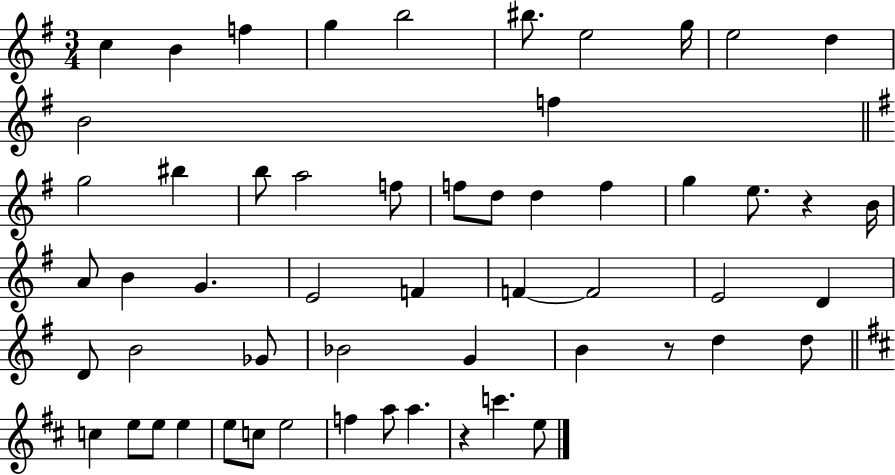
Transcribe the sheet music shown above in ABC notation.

X:1
T:
M:3/4
L:1/8
K:G
c2 B2 =f2 | g2 b4 | ^b3/2 e4 g/2 | e4 d2 |
B4 =f2 ||
K:Em
g4 ^b2 | b a4 =f | =f d d2 =f2 | g2 e3/2 z2 B/2 |
A B2 G3 | E4 =F2 | =F2- =F4 | E4 D2 |
D B4 _G | _B4 G2 | B2 z d2 d ||
K:Bm
=c2 e e e2 | e =c e4 | =f2 a a3 | z2 =c'3 e |]